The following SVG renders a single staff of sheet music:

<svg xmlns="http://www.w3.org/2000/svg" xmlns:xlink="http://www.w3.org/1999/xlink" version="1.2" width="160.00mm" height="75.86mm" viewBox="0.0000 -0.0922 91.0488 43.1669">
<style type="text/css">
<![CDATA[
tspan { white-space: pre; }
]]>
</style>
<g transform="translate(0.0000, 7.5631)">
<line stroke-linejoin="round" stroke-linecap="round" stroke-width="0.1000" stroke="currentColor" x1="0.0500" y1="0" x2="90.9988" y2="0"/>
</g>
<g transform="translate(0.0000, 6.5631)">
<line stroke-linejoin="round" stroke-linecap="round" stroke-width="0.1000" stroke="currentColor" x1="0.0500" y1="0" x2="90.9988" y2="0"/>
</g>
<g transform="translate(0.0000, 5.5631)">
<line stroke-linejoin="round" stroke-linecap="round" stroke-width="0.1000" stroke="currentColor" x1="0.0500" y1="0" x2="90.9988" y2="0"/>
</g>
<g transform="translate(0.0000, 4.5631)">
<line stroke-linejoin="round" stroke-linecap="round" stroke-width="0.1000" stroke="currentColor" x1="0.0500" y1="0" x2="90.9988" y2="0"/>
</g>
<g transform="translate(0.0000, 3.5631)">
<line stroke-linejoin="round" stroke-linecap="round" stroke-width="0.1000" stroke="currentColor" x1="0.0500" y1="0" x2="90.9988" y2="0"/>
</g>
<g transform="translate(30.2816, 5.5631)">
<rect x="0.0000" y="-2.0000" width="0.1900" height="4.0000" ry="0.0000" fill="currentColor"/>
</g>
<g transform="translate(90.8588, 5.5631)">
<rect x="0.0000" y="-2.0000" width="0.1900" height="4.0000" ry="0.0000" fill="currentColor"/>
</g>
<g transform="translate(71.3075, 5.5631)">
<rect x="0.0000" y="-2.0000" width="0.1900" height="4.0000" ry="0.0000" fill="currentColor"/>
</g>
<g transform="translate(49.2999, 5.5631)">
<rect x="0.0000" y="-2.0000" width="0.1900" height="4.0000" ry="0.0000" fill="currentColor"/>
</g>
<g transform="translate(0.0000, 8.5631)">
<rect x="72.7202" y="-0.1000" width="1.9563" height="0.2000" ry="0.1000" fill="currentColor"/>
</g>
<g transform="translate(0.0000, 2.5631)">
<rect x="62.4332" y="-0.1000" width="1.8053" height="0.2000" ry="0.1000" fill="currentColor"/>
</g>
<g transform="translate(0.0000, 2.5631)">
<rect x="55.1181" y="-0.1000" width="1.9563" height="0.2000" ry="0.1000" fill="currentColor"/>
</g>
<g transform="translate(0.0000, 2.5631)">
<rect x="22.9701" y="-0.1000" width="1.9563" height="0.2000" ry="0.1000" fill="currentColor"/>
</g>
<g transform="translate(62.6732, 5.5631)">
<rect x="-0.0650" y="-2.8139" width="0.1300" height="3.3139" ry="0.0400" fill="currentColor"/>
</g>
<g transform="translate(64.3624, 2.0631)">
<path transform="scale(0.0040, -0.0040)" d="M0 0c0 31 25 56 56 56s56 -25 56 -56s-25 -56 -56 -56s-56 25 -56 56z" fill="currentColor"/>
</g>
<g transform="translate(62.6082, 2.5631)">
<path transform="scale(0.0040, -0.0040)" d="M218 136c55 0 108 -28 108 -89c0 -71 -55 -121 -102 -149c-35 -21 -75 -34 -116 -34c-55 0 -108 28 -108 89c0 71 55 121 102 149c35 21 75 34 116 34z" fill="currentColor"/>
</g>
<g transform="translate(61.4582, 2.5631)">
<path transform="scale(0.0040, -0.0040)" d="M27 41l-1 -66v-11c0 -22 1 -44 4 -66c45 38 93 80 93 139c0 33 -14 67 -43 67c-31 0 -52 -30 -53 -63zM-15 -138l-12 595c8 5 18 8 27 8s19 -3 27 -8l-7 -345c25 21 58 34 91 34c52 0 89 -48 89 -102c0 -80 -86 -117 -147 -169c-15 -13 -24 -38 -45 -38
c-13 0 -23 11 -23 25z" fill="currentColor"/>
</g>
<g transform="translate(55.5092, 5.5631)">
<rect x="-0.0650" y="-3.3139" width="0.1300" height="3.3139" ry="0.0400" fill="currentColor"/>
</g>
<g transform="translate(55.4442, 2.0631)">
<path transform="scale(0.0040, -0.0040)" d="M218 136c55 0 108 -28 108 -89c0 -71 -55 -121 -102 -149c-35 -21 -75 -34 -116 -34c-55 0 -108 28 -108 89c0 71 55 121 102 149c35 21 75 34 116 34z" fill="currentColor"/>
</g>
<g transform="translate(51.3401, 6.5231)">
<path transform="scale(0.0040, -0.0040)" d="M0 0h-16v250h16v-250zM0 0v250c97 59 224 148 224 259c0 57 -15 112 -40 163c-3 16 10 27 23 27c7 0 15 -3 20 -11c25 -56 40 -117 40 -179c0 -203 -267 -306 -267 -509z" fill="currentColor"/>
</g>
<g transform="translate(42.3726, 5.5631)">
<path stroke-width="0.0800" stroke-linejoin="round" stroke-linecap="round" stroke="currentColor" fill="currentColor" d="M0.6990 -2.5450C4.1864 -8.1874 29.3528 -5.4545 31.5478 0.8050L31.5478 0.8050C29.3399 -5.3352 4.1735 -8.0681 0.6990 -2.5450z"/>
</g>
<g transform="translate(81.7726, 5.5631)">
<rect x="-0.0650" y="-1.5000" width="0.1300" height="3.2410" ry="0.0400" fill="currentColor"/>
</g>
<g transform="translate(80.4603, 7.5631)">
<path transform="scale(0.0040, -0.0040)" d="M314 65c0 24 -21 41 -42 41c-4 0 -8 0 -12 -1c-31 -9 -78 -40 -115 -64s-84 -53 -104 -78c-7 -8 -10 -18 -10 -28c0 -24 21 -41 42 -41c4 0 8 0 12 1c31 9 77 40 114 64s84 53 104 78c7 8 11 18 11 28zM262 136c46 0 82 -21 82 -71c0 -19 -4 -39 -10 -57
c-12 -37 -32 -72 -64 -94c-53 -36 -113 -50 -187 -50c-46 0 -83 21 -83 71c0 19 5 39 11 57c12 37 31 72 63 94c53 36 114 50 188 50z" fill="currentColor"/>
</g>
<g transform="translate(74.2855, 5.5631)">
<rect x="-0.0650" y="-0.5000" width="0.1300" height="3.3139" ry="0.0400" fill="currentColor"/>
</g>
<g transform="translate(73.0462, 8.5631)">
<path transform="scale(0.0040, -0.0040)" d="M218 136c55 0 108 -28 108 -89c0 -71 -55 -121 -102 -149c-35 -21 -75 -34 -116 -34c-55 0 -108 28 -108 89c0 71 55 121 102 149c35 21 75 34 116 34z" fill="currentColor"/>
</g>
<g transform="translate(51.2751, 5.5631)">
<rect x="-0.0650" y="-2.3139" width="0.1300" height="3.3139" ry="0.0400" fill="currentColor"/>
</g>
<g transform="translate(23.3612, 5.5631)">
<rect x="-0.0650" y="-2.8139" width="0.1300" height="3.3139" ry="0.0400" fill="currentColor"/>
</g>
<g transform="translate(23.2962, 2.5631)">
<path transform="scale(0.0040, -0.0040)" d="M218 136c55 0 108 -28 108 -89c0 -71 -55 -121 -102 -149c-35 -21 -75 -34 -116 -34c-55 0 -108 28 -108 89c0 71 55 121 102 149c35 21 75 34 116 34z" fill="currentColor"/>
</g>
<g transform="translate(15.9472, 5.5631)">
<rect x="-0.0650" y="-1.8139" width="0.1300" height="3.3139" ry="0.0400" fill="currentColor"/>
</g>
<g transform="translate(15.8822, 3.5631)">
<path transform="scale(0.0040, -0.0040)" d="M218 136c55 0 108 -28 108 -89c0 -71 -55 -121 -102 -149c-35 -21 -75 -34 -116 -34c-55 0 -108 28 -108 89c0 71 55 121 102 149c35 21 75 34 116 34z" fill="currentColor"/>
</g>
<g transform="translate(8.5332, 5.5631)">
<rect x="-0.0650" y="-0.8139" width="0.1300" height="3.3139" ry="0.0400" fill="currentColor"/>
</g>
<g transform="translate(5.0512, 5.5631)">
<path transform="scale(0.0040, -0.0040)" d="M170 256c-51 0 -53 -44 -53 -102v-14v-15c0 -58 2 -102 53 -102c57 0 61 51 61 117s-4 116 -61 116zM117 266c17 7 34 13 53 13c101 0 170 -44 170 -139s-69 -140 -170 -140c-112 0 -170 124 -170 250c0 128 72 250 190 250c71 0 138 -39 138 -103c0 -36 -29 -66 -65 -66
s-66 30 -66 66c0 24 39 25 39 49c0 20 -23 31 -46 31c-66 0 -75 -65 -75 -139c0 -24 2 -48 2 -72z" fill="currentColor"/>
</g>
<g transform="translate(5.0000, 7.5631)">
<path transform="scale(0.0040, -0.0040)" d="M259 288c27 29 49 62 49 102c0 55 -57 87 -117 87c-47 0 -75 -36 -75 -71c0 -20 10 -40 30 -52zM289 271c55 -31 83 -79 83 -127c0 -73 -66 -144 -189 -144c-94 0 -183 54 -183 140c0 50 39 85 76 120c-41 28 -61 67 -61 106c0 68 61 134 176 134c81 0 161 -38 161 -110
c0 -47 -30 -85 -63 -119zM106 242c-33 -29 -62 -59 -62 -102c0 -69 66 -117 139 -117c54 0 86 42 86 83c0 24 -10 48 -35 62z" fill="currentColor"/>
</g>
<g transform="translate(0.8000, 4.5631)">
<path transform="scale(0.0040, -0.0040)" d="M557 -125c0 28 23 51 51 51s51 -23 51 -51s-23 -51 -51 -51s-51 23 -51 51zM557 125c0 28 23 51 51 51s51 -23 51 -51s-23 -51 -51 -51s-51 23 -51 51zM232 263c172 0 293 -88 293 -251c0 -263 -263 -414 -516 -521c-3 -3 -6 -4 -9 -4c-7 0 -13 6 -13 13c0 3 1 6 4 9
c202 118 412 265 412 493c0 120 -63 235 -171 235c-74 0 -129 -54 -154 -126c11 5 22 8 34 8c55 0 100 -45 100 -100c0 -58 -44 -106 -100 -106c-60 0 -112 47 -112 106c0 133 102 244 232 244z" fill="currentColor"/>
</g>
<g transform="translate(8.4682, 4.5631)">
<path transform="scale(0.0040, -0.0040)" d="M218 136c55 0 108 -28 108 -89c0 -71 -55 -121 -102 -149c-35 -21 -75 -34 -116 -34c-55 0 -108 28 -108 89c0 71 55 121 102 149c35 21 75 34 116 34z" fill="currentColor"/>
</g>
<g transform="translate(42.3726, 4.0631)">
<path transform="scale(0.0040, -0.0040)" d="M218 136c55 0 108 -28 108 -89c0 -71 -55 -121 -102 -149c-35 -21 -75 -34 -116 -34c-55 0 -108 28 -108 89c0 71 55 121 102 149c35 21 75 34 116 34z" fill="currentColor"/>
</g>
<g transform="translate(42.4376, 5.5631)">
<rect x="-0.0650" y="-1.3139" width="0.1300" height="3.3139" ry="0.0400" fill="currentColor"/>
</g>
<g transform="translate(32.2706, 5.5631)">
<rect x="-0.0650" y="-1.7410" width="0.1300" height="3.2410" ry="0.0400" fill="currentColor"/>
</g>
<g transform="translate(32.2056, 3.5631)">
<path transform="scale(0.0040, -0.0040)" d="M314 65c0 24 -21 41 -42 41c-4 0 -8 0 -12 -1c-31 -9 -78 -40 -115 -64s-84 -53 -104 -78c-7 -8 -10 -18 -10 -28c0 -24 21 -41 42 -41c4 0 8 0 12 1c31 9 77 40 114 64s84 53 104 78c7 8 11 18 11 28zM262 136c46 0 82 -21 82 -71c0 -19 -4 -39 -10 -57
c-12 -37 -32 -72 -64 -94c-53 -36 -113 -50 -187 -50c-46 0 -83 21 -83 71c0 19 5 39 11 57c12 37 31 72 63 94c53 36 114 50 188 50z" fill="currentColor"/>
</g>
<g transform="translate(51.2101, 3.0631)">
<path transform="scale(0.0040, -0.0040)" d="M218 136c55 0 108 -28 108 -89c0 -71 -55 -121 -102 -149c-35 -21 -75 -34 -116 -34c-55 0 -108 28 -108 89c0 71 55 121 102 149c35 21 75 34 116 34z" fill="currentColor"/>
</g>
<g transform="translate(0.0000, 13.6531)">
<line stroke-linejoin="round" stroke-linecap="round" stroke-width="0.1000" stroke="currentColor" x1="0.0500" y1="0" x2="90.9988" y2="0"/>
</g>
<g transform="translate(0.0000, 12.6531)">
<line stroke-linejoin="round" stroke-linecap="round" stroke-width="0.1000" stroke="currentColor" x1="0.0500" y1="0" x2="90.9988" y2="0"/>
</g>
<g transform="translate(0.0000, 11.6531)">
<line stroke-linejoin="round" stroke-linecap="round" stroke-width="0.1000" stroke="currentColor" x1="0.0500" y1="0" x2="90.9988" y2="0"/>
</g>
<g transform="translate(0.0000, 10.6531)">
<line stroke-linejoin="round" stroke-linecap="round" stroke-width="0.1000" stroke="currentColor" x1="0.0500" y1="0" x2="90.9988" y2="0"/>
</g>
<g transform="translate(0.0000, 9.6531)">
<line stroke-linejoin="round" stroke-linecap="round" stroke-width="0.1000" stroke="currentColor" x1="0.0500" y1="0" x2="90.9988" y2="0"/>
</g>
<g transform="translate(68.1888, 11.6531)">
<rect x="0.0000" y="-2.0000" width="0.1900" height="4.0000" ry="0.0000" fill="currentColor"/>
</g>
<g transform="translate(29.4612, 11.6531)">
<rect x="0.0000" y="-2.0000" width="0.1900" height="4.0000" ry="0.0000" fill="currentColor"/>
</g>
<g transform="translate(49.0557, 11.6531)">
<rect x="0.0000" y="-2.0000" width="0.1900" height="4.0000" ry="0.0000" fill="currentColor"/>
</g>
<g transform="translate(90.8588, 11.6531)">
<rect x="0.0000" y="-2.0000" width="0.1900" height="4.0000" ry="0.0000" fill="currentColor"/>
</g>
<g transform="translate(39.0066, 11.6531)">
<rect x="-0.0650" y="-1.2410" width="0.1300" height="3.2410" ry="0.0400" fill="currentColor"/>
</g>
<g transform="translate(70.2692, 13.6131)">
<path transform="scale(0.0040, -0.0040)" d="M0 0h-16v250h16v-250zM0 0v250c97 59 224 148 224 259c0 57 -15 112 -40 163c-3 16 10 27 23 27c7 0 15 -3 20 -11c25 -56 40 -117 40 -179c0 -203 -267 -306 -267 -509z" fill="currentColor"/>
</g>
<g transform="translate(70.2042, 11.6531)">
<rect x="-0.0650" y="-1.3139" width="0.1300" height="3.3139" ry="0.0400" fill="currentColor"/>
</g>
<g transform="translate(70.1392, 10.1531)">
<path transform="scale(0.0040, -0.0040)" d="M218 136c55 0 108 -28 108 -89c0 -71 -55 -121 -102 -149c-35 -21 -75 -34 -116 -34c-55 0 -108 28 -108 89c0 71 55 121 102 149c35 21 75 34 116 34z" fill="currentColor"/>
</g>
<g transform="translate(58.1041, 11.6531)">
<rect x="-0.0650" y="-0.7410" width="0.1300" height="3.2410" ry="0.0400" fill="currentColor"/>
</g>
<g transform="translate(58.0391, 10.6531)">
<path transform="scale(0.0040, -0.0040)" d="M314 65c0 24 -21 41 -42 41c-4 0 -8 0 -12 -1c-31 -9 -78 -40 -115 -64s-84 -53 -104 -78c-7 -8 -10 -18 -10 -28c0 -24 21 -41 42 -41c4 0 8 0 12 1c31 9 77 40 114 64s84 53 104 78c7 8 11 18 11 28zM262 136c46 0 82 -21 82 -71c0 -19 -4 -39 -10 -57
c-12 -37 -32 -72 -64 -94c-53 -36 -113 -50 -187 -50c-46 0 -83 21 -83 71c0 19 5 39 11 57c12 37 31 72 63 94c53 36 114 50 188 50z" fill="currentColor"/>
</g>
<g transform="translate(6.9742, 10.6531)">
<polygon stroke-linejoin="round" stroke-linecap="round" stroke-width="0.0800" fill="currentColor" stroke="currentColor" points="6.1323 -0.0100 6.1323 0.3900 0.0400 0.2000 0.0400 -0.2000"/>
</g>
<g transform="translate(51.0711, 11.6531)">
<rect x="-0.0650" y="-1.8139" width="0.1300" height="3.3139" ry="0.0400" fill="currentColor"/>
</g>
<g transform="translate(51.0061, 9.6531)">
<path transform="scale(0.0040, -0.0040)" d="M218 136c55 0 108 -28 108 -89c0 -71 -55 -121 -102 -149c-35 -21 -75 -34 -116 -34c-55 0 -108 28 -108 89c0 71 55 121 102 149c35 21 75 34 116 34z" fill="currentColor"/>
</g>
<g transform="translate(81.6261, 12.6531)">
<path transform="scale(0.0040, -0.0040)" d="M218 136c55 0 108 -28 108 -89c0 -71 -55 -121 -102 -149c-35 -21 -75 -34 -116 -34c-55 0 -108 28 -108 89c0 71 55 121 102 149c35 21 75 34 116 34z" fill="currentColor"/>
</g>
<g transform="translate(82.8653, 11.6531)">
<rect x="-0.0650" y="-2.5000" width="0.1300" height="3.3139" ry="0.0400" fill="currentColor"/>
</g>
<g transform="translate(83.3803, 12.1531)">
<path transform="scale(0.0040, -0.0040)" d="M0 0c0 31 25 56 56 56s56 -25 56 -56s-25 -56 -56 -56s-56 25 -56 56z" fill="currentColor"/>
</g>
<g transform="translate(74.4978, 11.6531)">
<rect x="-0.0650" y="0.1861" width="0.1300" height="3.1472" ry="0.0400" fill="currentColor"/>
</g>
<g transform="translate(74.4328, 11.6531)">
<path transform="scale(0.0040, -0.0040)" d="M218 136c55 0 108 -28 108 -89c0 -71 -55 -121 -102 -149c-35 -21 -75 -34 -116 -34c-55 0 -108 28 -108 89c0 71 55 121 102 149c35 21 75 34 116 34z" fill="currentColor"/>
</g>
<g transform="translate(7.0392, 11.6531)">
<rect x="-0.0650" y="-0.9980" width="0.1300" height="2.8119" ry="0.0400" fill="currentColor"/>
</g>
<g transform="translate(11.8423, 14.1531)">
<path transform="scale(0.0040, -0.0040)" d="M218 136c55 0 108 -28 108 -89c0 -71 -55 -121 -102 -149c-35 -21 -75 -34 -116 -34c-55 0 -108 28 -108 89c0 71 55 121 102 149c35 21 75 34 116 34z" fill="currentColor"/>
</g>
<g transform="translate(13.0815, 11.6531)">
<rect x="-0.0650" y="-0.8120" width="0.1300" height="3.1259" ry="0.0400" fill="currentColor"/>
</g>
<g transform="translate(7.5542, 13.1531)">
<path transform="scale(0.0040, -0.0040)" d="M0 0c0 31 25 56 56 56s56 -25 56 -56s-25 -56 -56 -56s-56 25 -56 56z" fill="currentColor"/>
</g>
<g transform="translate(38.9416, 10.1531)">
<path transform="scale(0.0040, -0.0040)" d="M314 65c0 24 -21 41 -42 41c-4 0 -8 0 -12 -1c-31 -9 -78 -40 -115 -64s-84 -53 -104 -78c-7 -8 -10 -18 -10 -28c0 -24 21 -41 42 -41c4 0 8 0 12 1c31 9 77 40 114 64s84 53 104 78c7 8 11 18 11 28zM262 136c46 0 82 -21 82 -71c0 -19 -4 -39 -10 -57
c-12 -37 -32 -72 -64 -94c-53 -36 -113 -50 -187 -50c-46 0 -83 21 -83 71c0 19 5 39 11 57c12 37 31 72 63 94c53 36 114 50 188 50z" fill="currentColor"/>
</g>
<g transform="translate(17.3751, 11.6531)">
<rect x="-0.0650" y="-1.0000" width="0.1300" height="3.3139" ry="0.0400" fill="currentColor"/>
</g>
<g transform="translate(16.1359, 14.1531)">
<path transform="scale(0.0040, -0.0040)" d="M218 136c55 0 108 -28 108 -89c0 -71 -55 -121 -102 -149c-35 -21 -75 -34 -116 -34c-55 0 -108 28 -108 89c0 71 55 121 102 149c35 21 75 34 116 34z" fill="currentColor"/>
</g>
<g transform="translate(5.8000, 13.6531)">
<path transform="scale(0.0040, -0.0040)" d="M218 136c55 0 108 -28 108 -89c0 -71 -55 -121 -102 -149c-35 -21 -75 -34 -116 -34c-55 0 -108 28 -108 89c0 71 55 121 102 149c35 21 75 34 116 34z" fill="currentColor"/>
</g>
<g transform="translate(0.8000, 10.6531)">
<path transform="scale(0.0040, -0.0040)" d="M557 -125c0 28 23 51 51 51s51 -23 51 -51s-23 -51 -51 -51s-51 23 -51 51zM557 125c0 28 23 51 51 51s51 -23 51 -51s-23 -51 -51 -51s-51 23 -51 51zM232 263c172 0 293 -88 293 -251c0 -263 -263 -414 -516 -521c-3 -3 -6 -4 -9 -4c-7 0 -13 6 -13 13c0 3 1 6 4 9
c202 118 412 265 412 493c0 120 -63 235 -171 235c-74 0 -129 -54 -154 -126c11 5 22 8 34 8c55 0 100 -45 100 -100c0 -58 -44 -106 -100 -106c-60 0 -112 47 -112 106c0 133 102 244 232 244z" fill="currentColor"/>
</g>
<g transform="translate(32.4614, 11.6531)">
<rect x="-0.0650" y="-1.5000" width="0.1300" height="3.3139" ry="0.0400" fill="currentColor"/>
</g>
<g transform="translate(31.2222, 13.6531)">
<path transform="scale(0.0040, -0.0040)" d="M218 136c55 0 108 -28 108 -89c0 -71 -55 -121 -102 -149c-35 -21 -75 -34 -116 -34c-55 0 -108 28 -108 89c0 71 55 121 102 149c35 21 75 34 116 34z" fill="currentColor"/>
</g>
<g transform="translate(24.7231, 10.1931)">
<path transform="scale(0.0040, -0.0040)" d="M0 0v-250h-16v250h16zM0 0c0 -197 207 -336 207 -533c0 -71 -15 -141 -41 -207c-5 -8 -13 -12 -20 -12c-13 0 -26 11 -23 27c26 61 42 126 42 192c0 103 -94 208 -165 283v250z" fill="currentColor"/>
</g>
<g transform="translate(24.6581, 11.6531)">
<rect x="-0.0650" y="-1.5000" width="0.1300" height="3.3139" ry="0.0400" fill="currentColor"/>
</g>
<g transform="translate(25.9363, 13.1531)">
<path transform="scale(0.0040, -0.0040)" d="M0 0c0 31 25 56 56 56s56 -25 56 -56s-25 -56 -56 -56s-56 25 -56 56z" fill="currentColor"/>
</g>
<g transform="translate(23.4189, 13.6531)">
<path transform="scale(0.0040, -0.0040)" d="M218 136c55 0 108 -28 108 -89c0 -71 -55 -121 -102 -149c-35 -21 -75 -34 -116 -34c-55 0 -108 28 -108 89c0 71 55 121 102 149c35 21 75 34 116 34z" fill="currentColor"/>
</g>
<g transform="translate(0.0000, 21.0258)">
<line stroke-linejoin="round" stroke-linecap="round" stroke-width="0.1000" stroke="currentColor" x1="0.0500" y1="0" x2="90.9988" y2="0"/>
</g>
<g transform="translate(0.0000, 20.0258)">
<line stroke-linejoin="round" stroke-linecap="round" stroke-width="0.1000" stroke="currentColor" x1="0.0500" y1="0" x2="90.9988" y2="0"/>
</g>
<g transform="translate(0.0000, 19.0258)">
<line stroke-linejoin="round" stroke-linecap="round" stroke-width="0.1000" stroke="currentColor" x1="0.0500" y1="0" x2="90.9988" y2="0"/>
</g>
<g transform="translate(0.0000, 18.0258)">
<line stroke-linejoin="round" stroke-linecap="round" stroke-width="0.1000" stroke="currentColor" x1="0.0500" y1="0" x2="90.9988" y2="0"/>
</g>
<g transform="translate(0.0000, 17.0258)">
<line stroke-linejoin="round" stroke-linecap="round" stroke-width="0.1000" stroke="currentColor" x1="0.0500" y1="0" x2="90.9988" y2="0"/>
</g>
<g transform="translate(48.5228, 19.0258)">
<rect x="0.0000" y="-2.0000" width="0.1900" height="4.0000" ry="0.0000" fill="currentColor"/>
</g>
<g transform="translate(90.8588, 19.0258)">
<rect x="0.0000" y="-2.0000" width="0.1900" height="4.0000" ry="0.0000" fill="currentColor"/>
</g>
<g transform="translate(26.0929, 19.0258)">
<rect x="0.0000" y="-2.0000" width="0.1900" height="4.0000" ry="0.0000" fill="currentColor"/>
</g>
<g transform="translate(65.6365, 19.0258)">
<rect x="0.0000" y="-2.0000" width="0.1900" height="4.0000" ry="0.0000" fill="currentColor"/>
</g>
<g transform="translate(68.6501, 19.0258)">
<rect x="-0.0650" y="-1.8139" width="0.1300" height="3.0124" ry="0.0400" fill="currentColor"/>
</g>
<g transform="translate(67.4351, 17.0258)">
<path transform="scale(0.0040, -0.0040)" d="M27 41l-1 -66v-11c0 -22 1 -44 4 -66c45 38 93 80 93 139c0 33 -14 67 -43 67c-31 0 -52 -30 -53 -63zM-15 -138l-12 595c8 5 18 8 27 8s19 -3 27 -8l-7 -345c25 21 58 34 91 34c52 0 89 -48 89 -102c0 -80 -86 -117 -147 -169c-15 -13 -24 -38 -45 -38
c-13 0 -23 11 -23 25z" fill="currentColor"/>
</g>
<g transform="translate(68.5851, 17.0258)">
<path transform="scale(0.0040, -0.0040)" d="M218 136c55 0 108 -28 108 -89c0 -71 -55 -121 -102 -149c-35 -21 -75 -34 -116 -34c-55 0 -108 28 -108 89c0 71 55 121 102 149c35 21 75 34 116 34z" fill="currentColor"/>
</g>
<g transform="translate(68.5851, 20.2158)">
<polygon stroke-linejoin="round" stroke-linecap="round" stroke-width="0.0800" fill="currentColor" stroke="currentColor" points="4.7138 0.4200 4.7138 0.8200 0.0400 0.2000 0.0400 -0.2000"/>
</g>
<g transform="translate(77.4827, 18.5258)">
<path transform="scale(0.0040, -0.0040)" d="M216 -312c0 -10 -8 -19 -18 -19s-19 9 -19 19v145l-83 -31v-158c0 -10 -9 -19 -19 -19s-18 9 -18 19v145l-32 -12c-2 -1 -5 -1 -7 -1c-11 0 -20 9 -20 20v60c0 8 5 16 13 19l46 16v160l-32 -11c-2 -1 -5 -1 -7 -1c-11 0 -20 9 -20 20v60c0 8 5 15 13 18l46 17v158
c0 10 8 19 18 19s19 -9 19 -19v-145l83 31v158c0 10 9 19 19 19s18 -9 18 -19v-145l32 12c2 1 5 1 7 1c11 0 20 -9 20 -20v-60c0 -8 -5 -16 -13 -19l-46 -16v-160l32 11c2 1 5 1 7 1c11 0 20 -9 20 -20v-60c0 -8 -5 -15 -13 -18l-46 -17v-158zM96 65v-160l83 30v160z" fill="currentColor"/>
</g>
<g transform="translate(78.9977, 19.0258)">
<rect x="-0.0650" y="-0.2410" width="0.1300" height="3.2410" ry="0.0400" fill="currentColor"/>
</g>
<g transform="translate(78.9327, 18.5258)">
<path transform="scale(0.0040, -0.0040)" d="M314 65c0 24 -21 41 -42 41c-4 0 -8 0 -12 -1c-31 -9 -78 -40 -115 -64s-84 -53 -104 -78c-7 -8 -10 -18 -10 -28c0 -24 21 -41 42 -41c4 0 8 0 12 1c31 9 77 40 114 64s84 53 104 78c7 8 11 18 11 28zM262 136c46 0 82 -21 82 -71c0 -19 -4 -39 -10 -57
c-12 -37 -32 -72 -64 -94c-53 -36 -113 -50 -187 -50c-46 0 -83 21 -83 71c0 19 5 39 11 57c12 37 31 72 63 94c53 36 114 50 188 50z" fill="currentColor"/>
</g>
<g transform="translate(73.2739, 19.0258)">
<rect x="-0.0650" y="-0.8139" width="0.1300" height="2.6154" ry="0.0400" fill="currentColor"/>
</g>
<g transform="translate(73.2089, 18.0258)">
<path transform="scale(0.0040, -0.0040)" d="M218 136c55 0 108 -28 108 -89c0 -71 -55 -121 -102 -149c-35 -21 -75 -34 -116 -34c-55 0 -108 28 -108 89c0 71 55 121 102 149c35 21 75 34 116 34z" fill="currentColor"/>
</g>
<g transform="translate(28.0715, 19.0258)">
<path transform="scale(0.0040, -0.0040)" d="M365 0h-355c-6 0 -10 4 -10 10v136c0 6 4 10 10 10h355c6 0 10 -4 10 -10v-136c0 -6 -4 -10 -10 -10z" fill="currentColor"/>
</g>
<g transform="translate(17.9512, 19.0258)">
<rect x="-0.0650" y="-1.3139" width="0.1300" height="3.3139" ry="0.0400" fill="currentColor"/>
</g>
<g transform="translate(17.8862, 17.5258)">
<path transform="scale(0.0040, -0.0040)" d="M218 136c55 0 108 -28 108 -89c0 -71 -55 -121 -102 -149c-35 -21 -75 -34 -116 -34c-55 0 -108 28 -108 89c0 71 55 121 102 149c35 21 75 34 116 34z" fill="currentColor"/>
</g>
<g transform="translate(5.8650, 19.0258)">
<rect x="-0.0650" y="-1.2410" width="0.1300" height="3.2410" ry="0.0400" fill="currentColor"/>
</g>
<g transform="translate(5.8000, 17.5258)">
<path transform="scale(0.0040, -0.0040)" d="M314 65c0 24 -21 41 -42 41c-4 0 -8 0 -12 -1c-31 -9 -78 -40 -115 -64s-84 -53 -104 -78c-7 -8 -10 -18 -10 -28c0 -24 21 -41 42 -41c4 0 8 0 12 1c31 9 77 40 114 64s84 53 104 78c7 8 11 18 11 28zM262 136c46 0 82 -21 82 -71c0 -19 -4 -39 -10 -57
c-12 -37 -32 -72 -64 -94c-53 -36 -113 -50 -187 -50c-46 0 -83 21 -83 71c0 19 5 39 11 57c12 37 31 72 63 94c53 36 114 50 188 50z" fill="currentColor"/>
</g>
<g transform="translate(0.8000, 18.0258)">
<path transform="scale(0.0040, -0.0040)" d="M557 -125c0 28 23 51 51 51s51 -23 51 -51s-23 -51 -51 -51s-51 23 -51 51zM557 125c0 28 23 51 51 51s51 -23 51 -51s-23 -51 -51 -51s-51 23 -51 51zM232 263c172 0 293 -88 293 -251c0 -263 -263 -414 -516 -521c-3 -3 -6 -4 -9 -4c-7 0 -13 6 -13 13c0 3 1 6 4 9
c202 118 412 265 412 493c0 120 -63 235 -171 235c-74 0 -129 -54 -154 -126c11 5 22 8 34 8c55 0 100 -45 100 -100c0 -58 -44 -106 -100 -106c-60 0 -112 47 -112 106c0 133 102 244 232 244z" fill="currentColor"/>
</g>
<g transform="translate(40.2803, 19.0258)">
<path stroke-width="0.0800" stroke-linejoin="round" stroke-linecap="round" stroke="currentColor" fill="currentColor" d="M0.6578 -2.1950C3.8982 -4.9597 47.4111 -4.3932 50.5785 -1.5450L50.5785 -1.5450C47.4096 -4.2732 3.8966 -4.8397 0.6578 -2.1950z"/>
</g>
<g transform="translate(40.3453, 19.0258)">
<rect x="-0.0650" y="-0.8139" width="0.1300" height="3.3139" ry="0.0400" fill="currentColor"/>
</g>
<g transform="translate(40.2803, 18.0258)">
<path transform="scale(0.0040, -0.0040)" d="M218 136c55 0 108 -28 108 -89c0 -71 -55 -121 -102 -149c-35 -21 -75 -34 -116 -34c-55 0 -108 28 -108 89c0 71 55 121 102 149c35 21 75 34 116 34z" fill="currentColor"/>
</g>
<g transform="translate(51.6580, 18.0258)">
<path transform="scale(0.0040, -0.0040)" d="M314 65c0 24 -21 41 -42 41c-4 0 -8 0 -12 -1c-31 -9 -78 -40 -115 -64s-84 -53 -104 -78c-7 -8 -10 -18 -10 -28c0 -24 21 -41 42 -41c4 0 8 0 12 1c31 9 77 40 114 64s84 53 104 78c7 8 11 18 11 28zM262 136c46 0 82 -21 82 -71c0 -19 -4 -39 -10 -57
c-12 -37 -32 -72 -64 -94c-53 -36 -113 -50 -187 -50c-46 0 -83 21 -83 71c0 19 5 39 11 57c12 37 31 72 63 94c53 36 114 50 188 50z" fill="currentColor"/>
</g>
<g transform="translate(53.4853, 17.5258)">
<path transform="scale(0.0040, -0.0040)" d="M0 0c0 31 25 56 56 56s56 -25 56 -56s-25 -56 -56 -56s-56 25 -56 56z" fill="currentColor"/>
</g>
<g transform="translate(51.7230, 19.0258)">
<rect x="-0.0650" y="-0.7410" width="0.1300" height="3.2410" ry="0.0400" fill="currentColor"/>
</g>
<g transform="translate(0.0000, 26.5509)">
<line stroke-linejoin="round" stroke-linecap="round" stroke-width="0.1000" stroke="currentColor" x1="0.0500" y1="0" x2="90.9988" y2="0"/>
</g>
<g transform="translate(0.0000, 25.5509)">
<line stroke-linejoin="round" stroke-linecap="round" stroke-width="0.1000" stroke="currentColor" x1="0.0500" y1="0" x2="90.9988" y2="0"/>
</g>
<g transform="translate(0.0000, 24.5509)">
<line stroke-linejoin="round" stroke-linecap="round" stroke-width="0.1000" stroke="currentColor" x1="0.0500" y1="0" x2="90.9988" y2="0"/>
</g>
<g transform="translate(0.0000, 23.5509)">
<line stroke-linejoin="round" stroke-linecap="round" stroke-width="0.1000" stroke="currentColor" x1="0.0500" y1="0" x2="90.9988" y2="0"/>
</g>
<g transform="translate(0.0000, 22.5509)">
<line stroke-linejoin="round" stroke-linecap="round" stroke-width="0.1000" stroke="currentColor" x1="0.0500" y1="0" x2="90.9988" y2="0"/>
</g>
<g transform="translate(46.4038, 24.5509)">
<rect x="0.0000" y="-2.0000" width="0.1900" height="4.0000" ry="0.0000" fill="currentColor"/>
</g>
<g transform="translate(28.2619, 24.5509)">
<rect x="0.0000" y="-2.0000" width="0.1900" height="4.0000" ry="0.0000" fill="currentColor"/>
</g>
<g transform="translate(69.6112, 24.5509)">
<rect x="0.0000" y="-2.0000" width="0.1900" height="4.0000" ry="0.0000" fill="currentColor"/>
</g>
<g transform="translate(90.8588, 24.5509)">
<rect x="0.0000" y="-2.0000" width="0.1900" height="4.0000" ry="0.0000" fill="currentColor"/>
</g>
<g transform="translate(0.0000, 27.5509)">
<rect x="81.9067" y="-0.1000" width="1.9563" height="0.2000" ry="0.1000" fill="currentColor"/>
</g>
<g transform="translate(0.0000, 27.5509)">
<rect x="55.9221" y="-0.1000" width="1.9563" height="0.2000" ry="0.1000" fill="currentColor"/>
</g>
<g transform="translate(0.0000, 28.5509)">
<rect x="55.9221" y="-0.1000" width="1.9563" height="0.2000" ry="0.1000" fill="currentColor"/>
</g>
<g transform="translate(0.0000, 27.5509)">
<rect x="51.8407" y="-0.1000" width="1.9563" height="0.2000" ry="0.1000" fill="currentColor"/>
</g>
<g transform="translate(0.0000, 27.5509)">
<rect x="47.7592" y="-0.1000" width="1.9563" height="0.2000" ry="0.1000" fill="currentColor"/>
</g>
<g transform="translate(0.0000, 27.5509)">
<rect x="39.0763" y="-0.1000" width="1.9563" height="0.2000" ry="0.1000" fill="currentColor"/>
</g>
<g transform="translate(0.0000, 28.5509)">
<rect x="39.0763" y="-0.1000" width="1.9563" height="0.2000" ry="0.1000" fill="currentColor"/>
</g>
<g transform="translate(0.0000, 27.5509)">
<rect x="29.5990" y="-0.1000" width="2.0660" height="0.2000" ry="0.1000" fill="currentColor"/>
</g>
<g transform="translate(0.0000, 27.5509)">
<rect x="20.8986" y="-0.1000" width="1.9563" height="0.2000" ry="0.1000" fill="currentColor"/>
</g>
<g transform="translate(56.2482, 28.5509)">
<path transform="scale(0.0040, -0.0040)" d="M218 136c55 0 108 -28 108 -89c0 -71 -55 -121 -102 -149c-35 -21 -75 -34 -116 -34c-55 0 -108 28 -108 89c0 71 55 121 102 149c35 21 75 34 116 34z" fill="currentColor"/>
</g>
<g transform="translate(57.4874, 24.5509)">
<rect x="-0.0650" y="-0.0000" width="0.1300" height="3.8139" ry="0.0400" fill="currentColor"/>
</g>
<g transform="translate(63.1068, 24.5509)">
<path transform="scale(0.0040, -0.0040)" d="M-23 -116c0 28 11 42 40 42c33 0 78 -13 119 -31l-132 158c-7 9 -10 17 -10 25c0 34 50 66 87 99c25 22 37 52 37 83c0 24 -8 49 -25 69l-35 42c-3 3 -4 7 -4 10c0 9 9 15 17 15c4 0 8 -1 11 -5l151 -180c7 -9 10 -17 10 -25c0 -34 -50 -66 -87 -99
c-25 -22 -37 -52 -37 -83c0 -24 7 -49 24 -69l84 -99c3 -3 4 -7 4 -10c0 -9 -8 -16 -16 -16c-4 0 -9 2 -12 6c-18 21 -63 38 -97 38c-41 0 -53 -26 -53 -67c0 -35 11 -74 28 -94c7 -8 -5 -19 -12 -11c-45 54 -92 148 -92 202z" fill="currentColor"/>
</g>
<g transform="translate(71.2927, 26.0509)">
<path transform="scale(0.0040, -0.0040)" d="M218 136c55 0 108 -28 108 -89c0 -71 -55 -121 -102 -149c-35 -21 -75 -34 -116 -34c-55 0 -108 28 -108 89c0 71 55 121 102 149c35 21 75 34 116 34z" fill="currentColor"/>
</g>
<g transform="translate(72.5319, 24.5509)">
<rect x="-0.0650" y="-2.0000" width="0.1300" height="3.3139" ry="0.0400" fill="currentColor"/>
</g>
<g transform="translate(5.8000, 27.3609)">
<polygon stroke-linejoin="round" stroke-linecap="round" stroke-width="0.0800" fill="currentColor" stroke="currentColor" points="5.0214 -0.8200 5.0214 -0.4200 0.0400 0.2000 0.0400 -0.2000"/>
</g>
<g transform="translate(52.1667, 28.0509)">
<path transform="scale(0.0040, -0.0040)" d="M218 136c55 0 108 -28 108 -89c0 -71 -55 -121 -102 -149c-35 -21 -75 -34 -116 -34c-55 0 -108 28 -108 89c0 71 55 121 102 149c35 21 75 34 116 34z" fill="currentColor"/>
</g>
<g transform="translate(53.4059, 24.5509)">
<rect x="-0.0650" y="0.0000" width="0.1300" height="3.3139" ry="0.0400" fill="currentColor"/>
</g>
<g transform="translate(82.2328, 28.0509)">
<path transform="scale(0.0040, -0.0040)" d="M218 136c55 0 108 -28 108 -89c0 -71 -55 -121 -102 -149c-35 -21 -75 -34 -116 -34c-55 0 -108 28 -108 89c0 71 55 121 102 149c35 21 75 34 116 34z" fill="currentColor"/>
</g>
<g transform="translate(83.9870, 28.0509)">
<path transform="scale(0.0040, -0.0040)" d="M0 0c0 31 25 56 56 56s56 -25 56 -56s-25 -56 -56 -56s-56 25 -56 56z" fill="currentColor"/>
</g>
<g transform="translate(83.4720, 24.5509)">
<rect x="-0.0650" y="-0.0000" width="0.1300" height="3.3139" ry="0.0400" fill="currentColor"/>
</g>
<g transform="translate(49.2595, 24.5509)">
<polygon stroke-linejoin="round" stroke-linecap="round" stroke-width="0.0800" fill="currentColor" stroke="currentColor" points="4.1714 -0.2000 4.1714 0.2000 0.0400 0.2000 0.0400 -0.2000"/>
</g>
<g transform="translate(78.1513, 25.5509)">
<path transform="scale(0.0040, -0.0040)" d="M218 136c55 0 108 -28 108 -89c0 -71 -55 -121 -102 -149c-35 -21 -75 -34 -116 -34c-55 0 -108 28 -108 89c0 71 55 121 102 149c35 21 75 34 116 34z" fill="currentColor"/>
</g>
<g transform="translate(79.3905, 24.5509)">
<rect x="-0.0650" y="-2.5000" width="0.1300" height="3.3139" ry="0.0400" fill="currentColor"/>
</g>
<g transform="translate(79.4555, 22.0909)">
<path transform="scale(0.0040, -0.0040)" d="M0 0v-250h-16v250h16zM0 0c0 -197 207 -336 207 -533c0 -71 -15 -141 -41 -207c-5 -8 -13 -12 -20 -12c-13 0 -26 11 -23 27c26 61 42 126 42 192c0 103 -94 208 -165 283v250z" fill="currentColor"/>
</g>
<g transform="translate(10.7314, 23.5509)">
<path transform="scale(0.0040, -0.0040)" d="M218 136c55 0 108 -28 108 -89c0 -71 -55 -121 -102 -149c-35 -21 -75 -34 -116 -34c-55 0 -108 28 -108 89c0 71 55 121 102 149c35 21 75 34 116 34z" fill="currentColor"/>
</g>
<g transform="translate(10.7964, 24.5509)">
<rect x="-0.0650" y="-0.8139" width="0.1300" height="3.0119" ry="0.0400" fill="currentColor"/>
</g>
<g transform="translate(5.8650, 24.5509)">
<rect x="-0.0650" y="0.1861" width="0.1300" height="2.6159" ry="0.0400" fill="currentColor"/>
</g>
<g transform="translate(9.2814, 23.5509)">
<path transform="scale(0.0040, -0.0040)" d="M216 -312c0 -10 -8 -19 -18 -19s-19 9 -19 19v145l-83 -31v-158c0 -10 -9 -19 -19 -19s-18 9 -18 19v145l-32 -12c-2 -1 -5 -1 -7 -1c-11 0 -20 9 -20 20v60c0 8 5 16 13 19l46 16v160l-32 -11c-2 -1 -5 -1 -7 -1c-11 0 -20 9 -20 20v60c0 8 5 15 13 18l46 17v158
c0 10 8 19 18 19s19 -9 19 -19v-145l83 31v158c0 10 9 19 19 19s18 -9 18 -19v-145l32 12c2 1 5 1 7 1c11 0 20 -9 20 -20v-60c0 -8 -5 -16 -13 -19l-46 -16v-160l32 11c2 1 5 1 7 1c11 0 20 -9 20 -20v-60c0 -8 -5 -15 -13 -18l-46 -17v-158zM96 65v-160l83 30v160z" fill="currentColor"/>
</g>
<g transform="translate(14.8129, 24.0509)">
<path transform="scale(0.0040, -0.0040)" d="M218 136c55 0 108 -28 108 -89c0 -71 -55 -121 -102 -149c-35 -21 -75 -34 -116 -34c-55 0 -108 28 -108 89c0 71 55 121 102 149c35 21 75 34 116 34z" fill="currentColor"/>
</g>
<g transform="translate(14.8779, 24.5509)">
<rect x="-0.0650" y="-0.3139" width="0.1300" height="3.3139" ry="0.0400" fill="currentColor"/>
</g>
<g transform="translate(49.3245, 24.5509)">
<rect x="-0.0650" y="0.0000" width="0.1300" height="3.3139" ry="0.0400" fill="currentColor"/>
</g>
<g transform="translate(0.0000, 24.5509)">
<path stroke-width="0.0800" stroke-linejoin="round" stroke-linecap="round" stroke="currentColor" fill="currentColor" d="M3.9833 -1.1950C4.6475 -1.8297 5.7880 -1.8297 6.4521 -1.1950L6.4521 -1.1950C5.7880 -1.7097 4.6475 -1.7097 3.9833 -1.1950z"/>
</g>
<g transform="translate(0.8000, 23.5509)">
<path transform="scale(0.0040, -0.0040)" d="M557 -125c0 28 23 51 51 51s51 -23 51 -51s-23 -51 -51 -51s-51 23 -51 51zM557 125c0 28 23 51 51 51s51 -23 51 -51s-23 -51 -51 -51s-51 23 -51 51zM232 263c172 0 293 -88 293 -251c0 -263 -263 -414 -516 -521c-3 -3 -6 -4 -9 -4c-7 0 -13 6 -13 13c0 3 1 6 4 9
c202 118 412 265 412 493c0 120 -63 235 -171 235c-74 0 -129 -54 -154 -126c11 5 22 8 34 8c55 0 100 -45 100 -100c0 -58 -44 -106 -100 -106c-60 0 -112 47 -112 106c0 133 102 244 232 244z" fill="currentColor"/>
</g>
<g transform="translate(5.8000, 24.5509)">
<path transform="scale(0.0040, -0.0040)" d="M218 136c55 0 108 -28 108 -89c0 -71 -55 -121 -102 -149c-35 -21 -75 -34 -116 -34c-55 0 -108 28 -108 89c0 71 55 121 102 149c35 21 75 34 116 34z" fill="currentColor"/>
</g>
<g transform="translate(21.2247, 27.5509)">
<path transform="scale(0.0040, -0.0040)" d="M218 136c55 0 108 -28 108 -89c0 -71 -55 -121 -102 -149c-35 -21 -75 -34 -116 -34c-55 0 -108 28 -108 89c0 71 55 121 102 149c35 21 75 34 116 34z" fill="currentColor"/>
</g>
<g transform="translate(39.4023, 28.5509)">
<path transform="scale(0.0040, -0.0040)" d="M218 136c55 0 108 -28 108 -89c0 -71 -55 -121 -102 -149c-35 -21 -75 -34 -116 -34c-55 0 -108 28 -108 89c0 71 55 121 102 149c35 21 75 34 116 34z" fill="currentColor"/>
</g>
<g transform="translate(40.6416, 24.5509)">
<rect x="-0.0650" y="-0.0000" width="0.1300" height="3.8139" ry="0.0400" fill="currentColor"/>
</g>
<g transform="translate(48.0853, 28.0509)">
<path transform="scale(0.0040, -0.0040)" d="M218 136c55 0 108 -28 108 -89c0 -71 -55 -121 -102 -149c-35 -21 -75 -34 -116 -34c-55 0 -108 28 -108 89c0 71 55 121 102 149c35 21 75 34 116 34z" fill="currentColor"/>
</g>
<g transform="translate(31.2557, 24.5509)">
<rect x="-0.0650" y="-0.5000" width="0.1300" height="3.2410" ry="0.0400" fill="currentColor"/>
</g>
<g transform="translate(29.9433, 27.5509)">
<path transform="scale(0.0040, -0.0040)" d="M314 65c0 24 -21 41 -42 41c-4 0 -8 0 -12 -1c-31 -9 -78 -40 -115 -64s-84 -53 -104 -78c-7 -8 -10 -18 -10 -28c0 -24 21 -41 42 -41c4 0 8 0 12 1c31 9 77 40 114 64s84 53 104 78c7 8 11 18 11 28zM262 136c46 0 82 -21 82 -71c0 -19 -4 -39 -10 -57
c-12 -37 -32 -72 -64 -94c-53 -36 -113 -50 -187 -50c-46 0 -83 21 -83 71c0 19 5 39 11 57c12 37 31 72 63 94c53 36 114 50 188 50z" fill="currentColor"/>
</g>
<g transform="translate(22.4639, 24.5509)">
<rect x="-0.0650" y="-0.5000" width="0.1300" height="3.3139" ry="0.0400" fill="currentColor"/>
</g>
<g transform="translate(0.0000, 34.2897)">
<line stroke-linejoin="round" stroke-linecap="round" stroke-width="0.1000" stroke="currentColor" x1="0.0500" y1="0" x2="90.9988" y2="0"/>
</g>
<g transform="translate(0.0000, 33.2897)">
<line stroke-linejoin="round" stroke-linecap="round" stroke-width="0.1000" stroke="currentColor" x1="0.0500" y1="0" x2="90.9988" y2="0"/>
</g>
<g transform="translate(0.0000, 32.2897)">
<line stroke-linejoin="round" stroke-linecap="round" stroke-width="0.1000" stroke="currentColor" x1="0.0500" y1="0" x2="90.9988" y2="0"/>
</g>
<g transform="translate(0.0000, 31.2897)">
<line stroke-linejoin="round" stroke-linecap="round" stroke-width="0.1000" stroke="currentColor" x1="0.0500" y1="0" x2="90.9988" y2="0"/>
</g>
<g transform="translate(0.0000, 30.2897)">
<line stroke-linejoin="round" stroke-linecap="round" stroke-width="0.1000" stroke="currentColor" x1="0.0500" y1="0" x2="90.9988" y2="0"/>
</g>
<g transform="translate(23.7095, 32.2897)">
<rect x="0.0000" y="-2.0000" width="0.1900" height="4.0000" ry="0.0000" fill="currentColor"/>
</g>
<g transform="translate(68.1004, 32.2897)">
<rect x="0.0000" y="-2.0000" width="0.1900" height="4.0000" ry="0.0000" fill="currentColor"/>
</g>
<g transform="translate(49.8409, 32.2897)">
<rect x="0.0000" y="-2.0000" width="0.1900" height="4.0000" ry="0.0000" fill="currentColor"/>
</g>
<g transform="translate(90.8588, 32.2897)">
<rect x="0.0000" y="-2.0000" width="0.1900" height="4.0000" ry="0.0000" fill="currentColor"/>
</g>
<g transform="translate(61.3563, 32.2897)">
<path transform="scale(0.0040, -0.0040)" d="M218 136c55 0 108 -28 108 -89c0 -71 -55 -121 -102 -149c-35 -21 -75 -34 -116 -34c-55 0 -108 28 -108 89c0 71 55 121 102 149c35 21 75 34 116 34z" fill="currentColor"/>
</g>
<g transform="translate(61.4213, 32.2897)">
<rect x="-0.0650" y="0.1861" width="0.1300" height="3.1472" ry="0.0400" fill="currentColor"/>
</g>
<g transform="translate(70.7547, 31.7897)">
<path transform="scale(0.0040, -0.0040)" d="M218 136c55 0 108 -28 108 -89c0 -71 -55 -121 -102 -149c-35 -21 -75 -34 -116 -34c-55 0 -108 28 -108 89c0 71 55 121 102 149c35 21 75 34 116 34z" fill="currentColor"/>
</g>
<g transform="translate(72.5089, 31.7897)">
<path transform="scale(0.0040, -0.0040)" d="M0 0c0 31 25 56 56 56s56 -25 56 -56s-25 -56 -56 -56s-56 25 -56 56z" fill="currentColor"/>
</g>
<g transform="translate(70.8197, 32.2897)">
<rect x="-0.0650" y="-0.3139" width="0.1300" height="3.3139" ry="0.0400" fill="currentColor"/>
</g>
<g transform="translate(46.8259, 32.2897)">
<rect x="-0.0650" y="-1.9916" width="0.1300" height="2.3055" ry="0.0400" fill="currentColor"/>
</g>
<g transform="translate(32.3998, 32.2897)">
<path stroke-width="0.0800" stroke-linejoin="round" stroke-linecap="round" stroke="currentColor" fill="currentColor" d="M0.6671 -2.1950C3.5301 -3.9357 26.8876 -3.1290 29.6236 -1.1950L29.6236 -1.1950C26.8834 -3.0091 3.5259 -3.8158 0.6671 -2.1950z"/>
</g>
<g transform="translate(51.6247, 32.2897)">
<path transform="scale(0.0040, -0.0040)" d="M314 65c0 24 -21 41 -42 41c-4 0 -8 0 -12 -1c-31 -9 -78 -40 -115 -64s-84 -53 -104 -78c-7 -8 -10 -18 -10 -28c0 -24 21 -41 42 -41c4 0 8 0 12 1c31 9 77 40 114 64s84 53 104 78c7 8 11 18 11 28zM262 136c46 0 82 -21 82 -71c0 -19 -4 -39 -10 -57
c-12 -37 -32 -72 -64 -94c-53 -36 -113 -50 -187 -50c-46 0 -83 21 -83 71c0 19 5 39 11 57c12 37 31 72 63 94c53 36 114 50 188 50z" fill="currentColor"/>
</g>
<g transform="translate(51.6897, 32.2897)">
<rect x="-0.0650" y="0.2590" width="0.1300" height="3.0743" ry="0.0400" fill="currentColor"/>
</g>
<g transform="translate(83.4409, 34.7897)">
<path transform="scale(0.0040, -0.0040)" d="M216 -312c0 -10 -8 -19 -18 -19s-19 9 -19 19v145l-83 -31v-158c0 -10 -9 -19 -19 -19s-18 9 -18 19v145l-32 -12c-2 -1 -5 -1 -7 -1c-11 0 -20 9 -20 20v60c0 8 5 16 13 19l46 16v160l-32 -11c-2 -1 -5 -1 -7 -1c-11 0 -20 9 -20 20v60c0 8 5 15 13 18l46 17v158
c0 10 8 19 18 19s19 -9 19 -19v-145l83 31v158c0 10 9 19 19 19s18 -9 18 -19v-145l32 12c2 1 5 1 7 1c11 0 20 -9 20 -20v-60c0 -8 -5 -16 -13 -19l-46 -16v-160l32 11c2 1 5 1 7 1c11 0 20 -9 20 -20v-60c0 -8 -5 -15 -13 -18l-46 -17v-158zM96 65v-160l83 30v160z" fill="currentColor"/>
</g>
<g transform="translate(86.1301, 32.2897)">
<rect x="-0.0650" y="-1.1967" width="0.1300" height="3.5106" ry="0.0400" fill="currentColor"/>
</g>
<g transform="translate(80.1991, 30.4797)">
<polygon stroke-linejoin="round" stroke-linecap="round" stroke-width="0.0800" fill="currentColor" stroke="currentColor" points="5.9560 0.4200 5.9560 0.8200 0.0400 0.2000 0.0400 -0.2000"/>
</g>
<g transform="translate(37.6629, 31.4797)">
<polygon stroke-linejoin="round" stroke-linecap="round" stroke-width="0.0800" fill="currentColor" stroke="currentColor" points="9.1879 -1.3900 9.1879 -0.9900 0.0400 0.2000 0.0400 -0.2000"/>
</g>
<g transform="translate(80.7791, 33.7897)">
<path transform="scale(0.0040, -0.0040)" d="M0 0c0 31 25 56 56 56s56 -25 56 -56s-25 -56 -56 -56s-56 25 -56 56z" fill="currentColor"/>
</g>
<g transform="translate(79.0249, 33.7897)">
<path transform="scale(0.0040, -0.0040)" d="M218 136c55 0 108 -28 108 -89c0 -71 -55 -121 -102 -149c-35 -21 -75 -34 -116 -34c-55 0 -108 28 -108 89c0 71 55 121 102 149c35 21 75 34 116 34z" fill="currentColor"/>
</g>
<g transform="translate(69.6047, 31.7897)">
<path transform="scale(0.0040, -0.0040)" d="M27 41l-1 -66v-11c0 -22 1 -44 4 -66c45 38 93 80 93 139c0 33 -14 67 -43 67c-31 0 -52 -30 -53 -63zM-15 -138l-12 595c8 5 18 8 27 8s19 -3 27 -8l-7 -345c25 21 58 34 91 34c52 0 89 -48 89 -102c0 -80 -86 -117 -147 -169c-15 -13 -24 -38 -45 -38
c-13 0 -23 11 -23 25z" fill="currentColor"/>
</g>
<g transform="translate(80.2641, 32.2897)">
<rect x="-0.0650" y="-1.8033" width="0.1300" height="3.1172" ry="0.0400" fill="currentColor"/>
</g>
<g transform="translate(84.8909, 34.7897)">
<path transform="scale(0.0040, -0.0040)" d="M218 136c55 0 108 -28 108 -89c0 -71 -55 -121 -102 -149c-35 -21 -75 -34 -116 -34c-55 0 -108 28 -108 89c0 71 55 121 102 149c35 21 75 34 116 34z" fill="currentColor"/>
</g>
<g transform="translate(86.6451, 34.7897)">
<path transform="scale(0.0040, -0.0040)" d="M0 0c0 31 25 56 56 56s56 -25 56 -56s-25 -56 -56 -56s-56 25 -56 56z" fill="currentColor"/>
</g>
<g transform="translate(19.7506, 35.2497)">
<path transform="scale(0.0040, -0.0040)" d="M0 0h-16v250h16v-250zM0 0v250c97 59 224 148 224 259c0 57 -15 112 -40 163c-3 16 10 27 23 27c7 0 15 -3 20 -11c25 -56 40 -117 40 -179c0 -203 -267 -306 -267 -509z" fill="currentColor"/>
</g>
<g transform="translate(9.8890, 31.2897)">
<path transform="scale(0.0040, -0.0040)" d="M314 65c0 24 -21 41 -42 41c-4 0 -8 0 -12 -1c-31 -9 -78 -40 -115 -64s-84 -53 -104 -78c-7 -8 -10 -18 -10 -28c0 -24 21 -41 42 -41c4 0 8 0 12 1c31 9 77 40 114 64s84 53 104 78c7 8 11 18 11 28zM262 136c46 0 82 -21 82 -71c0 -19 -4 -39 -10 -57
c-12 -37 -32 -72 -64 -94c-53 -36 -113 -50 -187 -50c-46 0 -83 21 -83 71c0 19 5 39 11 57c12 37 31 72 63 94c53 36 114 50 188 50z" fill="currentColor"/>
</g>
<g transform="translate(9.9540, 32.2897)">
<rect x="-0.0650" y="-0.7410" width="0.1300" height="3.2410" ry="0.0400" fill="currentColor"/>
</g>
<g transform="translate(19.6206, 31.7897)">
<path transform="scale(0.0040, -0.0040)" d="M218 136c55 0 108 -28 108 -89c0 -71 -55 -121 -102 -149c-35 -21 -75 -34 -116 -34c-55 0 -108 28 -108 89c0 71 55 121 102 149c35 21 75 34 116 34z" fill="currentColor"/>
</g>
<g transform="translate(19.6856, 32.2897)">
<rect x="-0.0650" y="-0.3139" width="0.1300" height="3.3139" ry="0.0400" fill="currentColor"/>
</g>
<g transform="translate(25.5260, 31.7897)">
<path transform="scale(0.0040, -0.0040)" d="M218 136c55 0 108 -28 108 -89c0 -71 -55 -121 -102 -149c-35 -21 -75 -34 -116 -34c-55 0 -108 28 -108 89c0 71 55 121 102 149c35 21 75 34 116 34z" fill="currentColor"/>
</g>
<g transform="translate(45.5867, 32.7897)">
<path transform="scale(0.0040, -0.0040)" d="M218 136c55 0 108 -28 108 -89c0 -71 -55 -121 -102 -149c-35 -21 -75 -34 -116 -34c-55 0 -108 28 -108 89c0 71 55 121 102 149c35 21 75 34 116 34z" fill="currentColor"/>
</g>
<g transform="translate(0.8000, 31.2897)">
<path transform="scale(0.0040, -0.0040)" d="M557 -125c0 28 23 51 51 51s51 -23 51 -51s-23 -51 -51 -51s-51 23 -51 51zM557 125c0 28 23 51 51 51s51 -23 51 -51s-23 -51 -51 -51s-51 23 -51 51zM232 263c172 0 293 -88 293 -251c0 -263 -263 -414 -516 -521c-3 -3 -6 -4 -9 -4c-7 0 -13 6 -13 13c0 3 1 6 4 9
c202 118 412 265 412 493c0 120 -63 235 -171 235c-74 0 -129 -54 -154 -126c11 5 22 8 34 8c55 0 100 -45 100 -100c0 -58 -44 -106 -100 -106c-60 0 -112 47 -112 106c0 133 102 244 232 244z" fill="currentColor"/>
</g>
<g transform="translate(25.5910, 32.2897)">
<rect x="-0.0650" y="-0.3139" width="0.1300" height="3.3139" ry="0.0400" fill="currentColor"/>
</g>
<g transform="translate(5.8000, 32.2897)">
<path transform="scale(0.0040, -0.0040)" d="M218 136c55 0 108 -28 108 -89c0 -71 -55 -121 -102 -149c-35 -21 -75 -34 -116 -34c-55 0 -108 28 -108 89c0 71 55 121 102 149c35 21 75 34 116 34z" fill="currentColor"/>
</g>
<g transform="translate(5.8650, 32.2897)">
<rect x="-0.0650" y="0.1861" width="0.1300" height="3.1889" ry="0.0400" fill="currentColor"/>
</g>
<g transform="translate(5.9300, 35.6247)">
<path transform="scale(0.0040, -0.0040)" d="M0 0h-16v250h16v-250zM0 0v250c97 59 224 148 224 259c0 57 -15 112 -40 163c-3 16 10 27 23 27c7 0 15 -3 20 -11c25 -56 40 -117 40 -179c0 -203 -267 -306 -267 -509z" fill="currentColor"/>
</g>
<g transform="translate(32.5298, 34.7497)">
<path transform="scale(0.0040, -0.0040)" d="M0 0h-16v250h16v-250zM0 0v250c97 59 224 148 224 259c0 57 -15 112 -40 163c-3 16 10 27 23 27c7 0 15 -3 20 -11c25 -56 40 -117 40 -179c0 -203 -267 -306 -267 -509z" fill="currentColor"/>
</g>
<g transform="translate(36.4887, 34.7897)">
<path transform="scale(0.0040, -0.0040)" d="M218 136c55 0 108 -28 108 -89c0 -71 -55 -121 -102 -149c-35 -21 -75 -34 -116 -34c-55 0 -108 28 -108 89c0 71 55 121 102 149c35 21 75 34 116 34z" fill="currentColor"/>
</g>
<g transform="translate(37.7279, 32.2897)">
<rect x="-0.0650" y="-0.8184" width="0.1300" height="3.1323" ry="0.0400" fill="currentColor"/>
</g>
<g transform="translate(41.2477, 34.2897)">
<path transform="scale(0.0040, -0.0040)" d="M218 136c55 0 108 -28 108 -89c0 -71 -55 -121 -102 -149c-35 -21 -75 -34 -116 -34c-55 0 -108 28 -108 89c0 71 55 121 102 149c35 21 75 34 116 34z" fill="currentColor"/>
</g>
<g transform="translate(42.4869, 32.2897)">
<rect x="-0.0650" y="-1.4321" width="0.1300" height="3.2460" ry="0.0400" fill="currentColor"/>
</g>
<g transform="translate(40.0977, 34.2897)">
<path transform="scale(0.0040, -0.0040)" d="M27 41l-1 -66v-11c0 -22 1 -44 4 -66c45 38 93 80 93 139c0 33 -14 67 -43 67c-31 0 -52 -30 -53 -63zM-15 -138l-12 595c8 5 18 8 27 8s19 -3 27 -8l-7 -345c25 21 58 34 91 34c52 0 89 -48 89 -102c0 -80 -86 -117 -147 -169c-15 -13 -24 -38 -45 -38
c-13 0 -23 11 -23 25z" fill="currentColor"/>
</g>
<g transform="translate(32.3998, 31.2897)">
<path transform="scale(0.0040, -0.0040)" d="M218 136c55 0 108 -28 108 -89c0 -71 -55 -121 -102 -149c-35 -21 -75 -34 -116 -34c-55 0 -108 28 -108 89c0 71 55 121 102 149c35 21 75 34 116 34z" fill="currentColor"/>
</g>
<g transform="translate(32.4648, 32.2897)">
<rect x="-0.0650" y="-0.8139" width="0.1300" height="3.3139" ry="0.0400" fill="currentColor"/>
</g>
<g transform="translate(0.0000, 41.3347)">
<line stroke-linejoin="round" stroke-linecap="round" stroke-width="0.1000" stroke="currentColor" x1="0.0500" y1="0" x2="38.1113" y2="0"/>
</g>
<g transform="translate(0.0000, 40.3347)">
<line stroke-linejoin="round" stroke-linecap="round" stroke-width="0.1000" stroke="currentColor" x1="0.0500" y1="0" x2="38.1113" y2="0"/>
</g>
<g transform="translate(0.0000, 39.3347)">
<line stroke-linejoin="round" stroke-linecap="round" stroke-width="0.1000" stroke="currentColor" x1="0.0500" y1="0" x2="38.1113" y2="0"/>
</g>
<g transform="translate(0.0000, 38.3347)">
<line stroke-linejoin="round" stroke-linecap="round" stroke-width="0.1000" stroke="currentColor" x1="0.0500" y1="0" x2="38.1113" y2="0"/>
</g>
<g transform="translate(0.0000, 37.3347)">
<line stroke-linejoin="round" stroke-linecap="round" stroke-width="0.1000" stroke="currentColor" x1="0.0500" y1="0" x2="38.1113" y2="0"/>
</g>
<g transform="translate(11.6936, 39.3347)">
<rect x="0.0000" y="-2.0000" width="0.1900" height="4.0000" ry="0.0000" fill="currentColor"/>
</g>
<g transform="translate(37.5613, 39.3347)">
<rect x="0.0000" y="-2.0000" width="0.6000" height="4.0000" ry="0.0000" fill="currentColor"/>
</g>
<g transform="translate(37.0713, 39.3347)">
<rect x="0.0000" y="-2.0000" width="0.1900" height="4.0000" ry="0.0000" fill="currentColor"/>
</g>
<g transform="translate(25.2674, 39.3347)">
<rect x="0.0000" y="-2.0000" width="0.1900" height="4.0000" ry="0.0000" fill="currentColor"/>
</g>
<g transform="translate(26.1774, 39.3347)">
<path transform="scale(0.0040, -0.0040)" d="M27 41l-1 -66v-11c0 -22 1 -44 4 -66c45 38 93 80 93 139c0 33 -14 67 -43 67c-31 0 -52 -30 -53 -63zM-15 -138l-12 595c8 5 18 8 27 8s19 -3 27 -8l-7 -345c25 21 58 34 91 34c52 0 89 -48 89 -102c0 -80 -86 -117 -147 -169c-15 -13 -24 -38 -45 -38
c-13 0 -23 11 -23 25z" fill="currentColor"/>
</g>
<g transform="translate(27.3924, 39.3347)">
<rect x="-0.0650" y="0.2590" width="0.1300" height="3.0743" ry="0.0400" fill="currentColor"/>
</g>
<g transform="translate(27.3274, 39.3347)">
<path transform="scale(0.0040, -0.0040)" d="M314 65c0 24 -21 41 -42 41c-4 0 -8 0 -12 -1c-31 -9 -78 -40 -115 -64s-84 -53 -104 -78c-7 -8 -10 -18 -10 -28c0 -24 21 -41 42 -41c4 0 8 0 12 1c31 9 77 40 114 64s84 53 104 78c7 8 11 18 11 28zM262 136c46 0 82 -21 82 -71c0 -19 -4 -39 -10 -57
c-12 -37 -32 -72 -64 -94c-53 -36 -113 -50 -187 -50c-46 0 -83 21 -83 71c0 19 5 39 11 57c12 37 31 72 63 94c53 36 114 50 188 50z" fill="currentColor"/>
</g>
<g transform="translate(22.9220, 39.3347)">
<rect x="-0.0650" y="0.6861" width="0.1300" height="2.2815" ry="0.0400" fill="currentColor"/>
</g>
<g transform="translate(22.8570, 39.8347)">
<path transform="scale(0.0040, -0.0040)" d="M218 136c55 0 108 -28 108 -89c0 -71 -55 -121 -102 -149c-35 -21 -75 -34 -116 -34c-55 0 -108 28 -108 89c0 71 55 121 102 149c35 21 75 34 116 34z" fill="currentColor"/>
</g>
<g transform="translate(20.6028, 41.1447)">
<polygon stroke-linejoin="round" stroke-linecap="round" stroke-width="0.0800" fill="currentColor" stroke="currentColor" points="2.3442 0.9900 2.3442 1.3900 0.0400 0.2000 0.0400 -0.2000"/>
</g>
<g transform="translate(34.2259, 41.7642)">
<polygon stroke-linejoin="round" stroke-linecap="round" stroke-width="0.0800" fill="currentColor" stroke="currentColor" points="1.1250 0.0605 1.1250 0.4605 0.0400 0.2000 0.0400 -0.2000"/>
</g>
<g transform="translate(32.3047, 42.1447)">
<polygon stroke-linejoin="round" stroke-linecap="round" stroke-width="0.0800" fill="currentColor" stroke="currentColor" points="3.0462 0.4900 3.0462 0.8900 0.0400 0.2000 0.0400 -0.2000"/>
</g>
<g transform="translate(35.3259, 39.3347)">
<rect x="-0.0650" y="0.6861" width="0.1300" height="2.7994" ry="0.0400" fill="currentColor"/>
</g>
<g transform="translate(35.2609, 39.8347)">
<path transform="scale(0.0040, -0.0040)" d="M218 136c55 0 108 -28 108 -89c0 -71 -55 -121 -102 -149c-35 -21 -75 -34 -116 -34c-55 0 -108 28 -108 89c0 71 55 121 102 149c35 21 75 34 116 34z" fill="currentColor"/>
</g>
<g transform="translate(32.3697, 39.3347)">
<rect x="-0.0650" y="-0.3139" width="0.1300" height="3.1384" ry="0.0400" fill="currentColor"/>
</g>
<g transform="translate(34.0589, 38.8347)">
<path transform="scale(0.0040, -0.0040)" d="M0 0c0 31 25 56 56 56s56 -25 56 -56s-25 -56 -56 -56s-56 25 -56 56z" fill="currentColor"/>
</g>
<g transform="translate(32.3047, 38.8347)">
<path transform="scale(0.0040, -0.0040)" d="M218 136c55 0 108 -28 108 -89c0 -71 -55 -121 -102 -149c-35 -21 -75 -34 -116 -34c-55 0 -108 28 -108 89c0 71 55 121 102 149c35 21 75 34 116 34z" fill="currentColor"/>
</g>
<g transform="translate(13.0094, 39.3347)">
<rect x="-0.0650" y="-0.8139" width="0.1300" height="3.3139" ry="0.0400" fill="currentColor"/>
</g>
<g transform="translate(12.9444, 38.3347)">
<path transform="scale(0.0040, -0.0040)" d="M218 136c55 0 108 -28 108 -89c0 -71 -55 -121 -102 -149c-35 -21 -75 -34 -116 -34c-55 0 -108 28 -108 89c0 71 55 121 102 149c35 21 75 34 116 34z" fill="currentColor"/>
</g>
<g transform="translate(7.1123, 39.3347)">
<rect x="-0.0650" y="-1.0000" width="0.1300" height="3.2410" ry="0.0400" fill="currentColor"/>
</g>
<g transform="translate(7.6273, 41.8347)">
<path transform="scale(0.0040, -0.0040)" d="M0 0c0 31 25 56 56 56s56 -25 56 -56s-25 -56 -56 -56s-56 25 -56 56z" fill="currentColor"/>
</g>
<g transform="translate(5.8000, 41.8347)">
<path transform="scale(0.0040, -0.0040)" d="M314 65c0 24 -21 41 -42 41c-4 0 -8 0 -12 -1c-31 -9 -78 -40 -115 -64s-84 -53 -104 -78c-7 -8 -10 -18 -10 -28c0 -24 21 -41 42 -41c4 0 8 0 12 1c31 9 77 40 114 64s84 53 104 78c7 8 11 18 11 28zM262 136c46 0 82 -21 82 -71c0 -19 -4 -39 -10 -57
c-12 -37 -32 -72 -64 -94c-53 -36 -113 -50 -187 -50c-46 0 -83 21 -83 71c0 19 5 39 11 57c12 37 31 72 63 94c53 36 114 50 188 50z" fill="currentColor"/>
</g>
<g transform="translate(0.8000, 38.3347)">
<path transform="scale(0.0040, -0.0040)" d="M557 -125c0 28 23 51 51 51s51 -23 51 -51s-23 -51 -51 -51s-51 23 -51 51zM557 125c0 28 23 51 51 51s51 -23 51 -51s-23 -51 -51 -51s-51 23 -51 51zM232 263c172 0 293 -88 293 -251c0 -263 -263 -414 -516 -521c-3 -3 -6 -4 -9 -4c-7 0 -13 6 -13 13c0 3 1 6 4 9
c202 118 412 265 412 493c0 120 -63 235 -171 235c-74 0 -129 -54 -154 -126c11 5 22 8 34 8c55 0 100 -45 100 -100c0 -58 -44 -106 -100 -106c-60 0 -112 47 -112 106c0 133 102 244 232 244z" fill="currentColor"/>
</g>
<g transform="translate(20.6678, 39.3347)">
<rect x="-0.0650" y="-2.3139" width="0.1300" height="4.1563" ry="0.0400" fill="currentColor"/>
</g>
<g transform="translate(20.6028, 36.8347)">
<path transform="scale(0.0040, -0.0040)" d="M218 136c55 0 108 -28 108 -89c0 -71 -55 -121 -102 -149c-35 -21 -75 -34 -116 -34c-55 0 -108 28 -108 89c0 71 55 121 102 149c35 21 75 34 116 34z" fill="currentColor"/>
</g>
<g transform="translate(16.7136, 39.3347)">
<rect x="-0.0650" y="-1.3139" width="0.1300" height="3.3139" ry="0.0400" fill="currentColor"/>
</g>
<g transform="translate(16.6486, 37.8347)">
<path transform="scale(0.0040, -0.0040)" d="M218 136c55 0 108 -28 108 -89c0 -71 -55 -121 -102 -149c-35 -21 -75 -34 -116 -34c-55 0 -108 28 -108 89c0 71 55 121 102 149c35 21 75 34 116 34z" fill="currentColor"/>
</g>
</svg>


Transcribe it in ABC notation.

X:1
T:
M:6/8
L:1/8
K:C clef=bass
F,2 A,2 C2 | A,4 (G,2 | B, D2 _C3 | E,,2) G,,4 |
G,,3/2 F,, F,,2 G,,3/2 | G,,2 G,4 | A,2 F,4 | G, D,2 B,,3 |
G,4 G,2 | z4 (F,2 | F,6 | _A, F, ^E,4 |
D,) ^F, E,2 E,,2 | E,,4 C,,2 | D,, D,, C,,2 z2 | A,,2 B,, D,,3 |
D, F,4 E, | E,2 (F, F,, _G,, C, | D,4 D,2) | _E,3 A,,3/2 ^F,,3/2 |
F,,6 | F,2 G,2 B, C, | _D,4 E,3/2 C,/2 |]